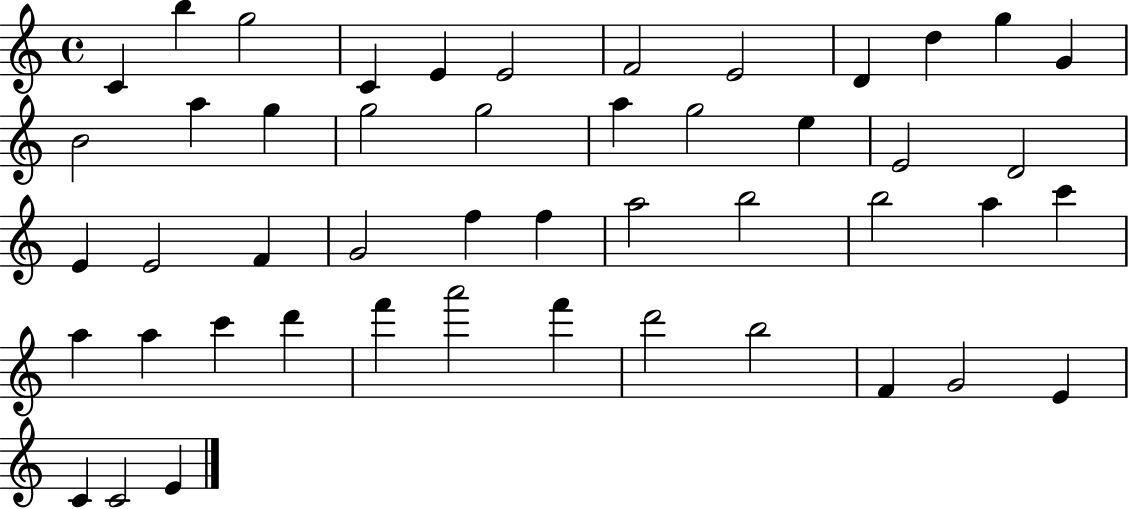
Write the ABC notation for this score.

X:1
T:
M:C
L:1/8
K:C
C2 b2 g4 | C2 E2 E4 | F4 E4 | D2 d2 g2 G2 |
B4 a2 g2 | g4 g4 | a2 g4 e2 | E4 D4 |
E2 E4 F2 | G4 f2 f2 | a4 b4 | b4 a2 c'2 |
a2 a2 c'2 d'2 | f'2 a'4 f'2 | d'4 b4 | F2 G4 E2 |
C2 C4 E2 |]